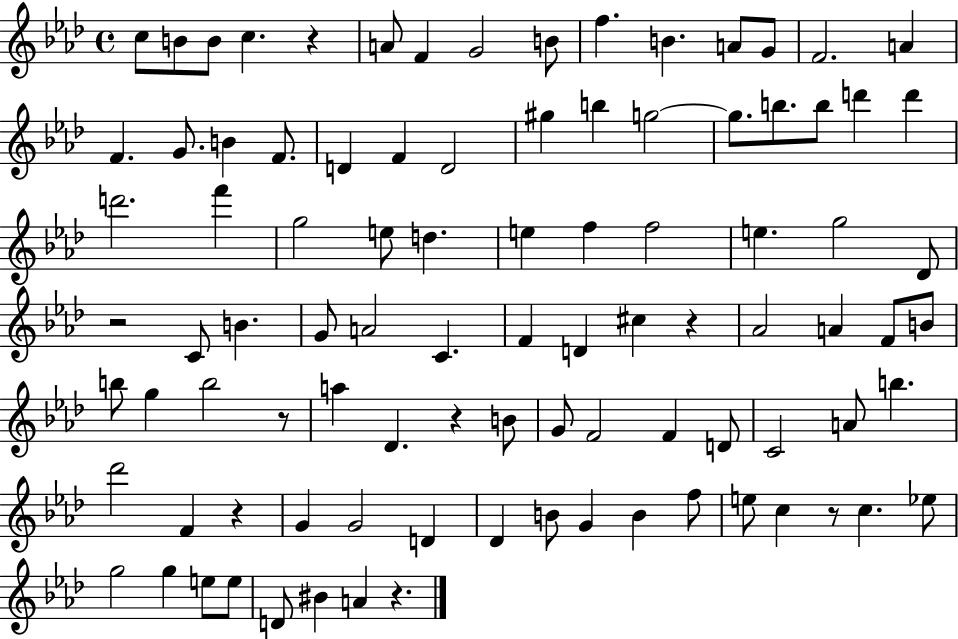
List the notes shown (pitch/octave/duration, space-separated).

C5/e B4/e B4/e C5/q. R/q A4/e F4/q G4/h B4/e F5/q. B4/q. A4/e G4/e F4/h. A4/q F4/q. G4/e. B4/q F4/e. D4/q F4/q D4/h G#5/q B5/q G5/h G5/e. B5/e. B5/e D6/q D6/q D6/h. F6/q G5/h E5/e D5/q. E5/q F5/q F5/h E5/q. G5/h Db4/e R/h C4/e B4/q. G4/e A4/h C4/q. F4/q D4/q C#5/q R/q Ab4/h A4/q F4/e B4/e B5/e G5/q B5/h R/e A5/q Db4/q. R/q B4/e G4/e F4/h F4/q D4/e C4/h A4/e B5/q. Db6/h F4/q R/q G4/q G4/h D4/q Db4/q B4/e G4/q B4/q F5/e E5/e C5/q R/e C5/q. Eb5/e G5/h G5/q E5/e E5/e D4/e B#4/q A4/q R/q.